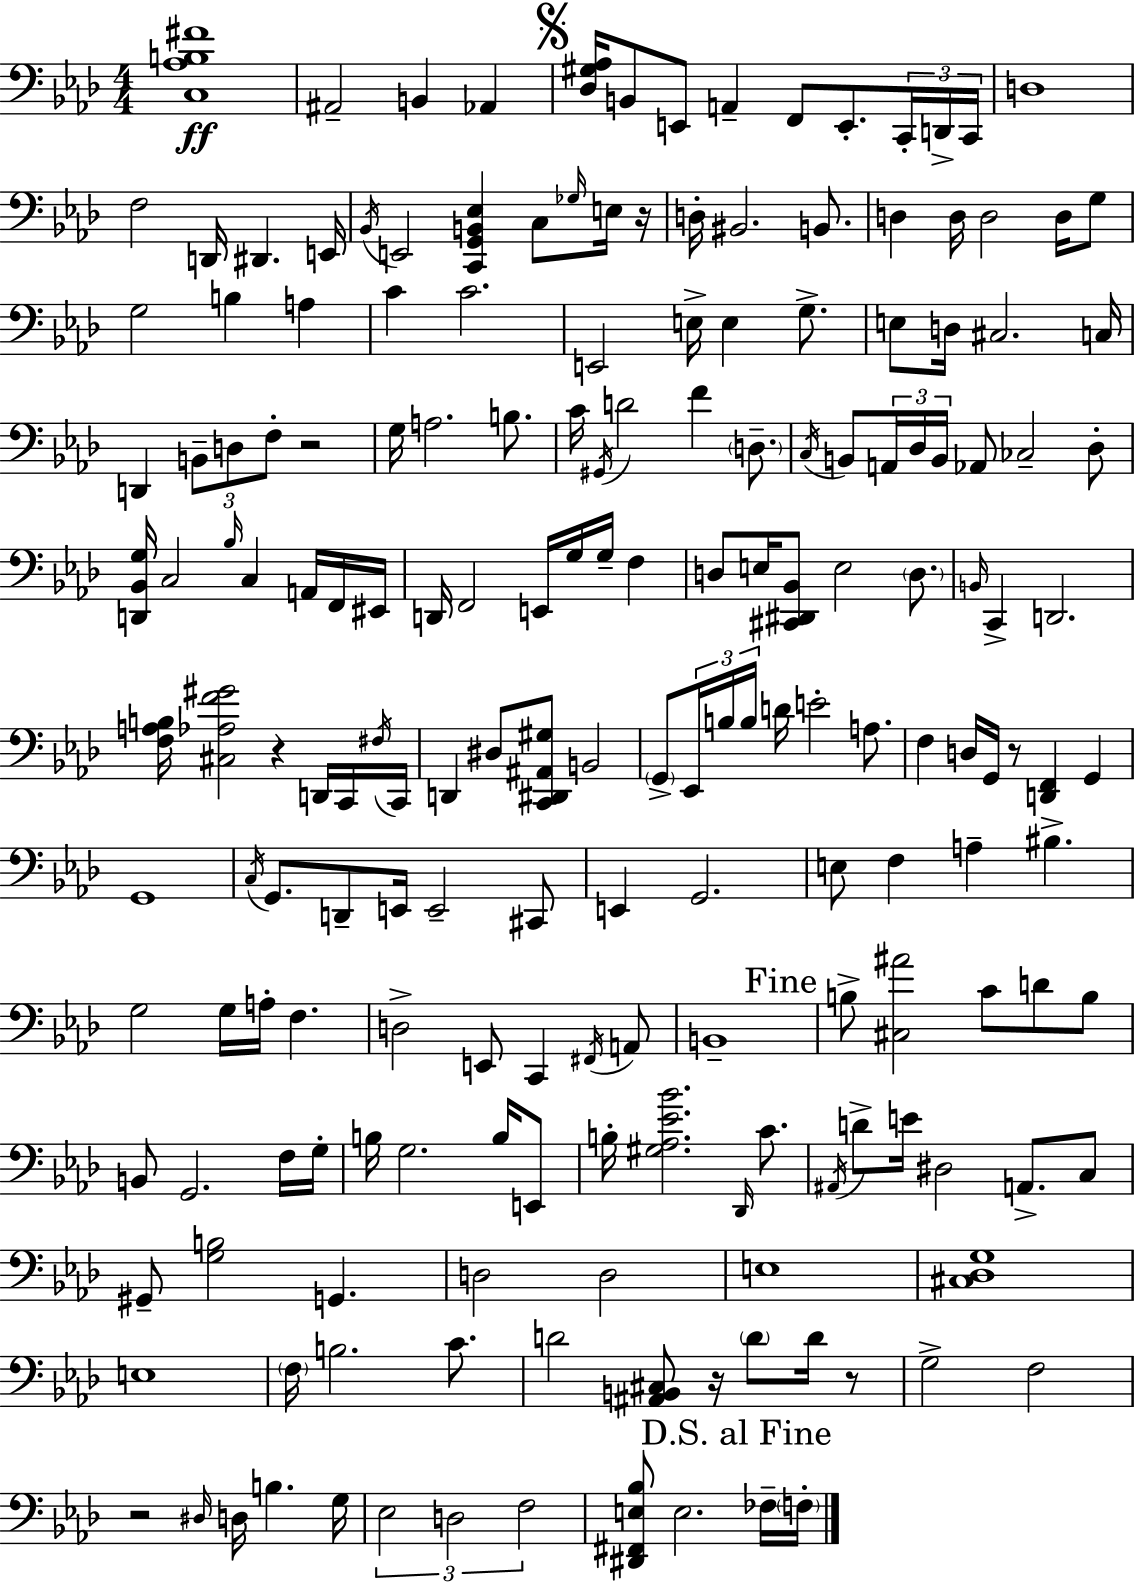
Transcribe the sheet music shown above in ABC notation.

X:1
T:
M:4/4
L:1/8
K:Fm clef=bass
!ff![C,A,=B,^F]8 | !tenuto!^A,,4 =B,,2 _A,,2 !segno!| [D,^G,A,]/2 =B,, =E,, !tenuto!=A,,2 F,, .=E,,3/2 (3.C,,/2 !accent!=D,,/2 C,,/2 | =D,8 |
F,4 =D,,/2 ^D,,3 =E,,/2 | {/B,,/2} =E,,4 [C,,G,,=B,,_E,]2 C, {_G,/2} =E,/2 z/2 | .=D,/2 ^B,,6 =B,,3/2 | =D,2 =D,/2 =D,4 =D,/2 G, |
G,4 =B,2 =A,2 | C2 C6 | =E,,4 !accent!=E,/2 =E,2 !accent!G,3/2 | =E, =D,/2 ^C,6 =C,/2 |
=D,,2 (3!tenuto!=B,, =D, .F, z4 | G,/2 =A,6 =B,3/2 | C/2 {/^G,,/2} =D4 F2 !tenuto!=D,3/2 | {/C,/2} =B,, (3=A,,/2 D,/2 =B,,/2 _A,, !tenuto!_C,4 .D, |
[=D,,B,,G,]/2 C,4 {B,/2} C,2 =A,,/2 F,,/2 ^E,,/2 | =D,,/2 F,,4 =E,,/2 G,/2 !tenuto!G,/2 F,2 | =D, =E,/2 [^C,,^D,,B,,] =E,4 =D,3/2 | {=B,,/2} !accent!C,,2 =D,,6 |
[F,=A,=B,]/2 [^C,_A,F^G]4 z2 =D,,/2 =C,,/2 {/^F,/2} =C,,/2 | =D,,2 ^D, [C,,^D,,^A,,^G,] =B,,4 | !accent!G,, (3E,,/2 =B,/2 =B,/2 =D/2 .=E4 =A,3/2 | F,2 =D,/2 G,,/2 z [=D,,F,,]2 G,,2 |
G,,8 | {/C,/2} G,,3/2 !tenuto!=D,, =E,,/2 !tenuto!=E,,4 ^C,, | =E,,2 G,,6 | =E, F,2 !tenuto!=A,2 !accent!^B,3 |
G,4 G,/2 .=A,/2 F,3 | !accent!=D,4 =E,, C,,2 {/^F,,/2} =A,, | !tenuto!=B,,8 "^Fine"| !accent!=B, [^C,^A]4 =C =D =B, |
=B,, G,,6 F,/2 .G,/2 | =B,/2 G,6 =B,/2 =E,, | .=B,/2 [^G,A,E_B]6 {D,,/2} C3/2 | {/^A,,/2} !accent!=D =E/2 ^D,4 !accent!=A,,3/2 C, |
!tenuto!^G,, [=G,=B,]4 =G,,3 | =D,4 =D,4 | =E,8 | [^C,D,G,]8 |
=E,8 | F,/2 =B,6 C3/2 | =D4 [^A,,=B,,^C,] z/2 =D =D/2 z | !accent!G,4 F,4 |
z4 {^D,/2} =D,/2 =B,3 G,/2 | (3E,4 =D,4 F,4 | [^D,,^F,,=E,B,] =E,6 !tenuto!_F,/2 .=F,/2 "^D.S. al Fine"|]